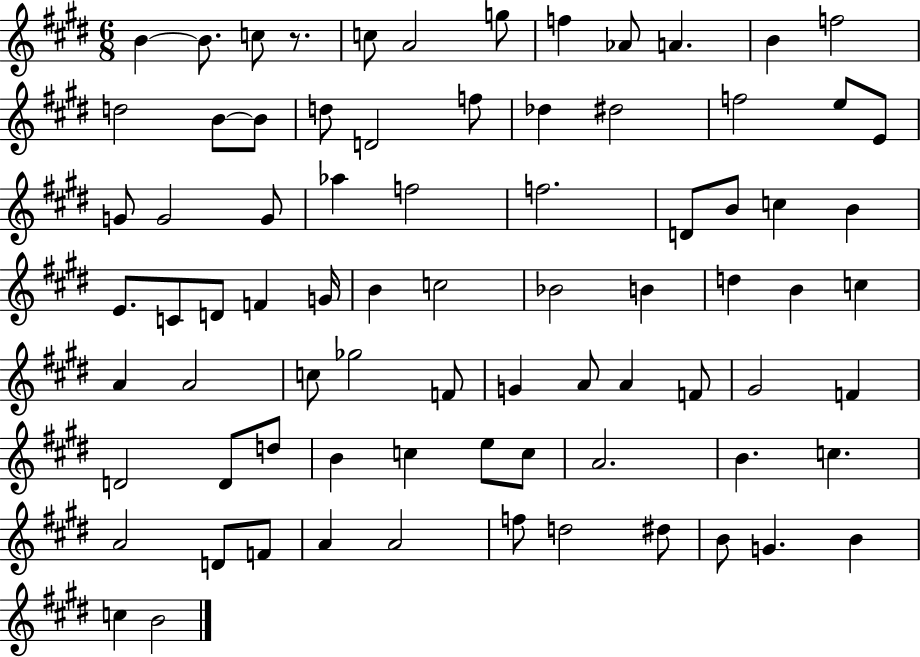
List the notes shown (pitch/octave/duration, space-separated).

B4/q B4/e. C5/e R/e. C5/e A4/h G5/e F5/q Ab4/e A4/q. B4/q F5/h D5/h B4/e B4/e D5/e D4/h F5/e Db5/q D#5/h F5/h E5/e E4/e G4/e G4/h G4/e Ab5/q F5/h F5/h. D4/e B4/e C5/q B4/q E4/e. C4/e D4/e F4/q G4/s B4/q C5/h Bb4/h B4/q D5/q B4/q C5/q A4/q A4/h C5/e Gb5/h F4/e G4/q A4/e A4/q F4/e G#4/h F4/q D4/h D4/e D5/e B4/q C5/q E5/e C5/e A4/h. B4/q. C5/q. A4/h D4/e F4/e A4/q A4/h F5/e D5/h D#5/e B4/e G4/q. B4/q C5/q B4/h